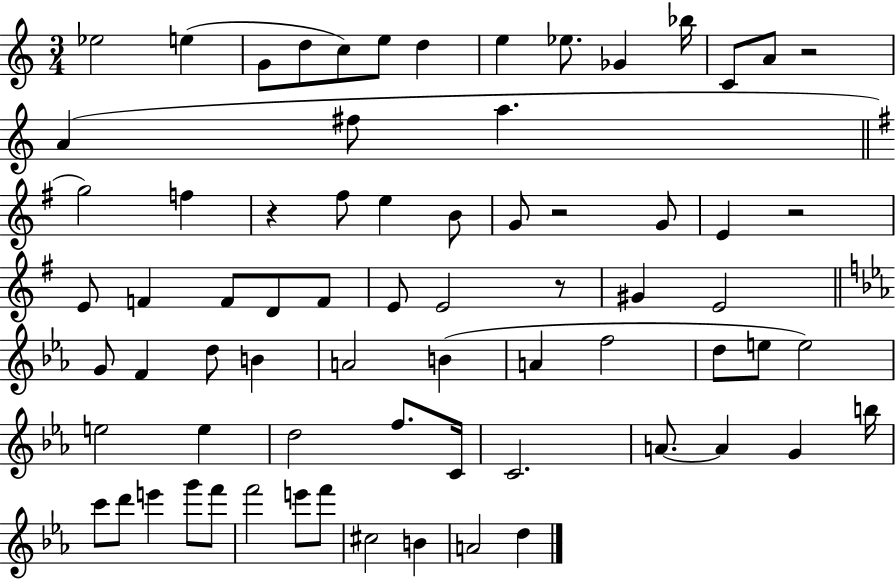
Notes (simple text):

Eb5/h E5/q G4/e D5/e C5/e E5/e D5/q E5/q Eb5/e. Gb4/q Bb5/s C4/e A4/e R/h A4/q F#5/e A5/q. G5/h F5/q R/q F#5/e E5/q B4/e G4/e R/h G4/e E4/q R/h E4/e F4/q F4/e D4/e F4/e E4/e E4/h R/e G#4/q E4/h G4/e F4/q D5/e B4/q A4/h B4/q A4/q F5/h D5/e E5/e E5/h E5/h E5/q D5/h F5/e. C4/s C4/h. A4/e. A4/q G4/q B5/s C6/e D6/e E6/q G6/e F6/e F6/h E6/e F6/e C#5/h B4/q A4/h D5/q